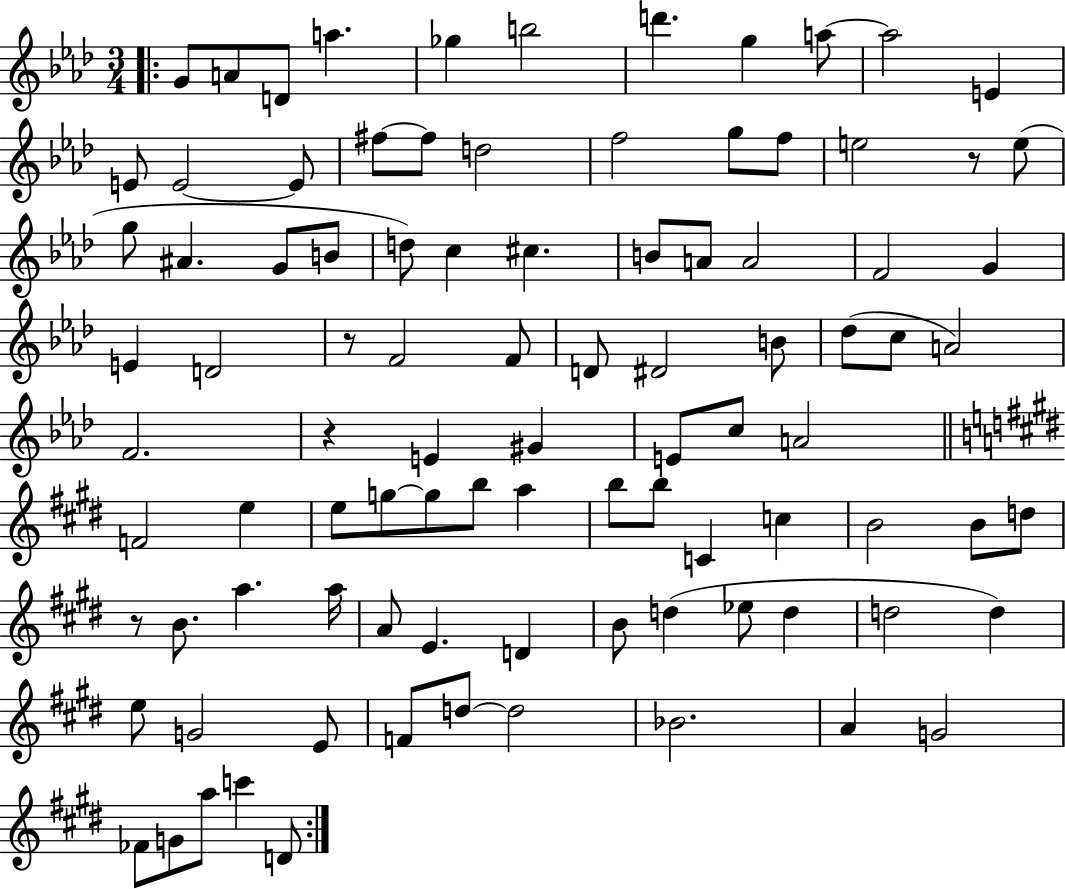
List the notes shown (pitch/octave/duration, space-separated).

G4/e A4/e D4/e A5/q. Gb5/q B5/h D6/q. G5/q A5/e A5/h E4/q E4/e E4/h E4/e F#5/e F#5/e D5/h F5/h G5/e F5/e E5/h R/e E5/e G5/e A#4/q. G4/e B4/e D5/e C5/q C#5/q. B4/e A4/e A4/h F4/h G4/q E4/q D4/h R/e F4/h F4/e D4/e D#4/h B4/e Db5/e C5/e A4/h F4/h. R/q E4/q G#4/q E4/e C5/e A4/h F4/h E5/q E5/e G5/e G5/e B5/e A5/q B5/e B5/e C4/q C5/q B4/h B4/e D5/e R/e B4/e. A5/q. A5/s A4/e E4/q. D4/q B4/e D5/q Eb5/e D5/q D5/h D5/q E5/e G4/h E4/e F4/e D5/e D5/h Bb4/h. A4/q G4/h Fb4/e G4/e A5/e C6/q D4/e